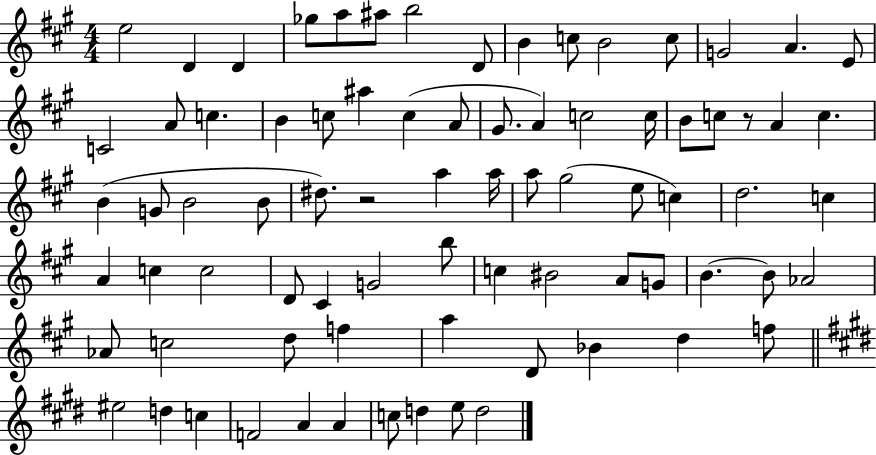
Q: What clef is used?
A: treble